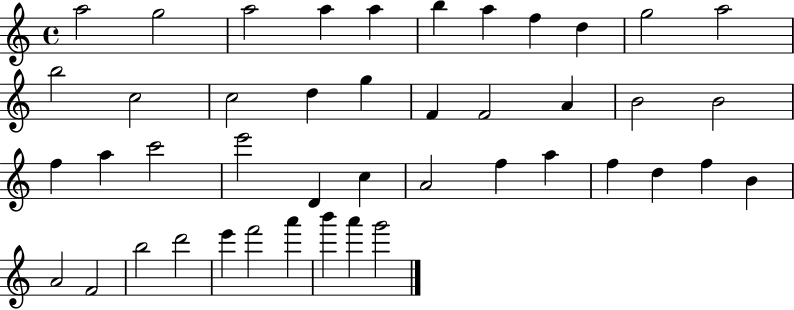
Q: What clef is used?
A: treble